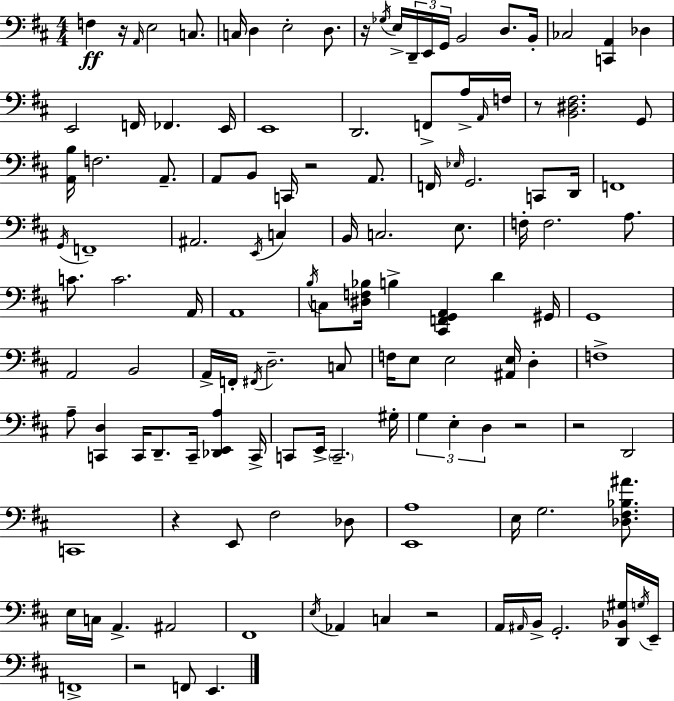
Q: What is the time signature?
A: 4/4